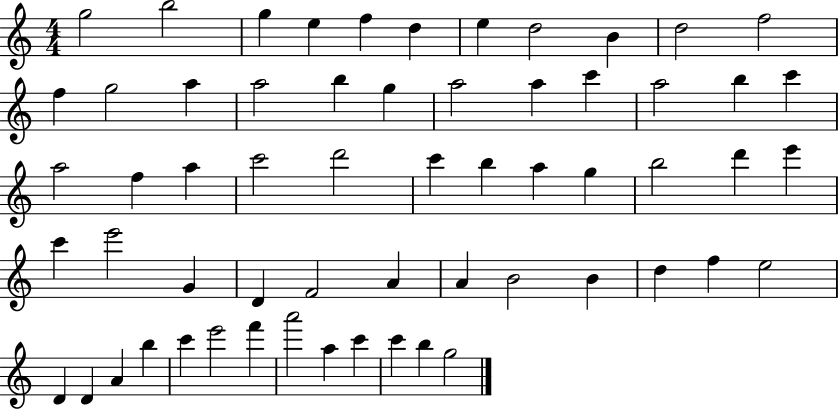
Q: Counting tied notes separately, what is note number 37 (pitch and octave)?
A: E6